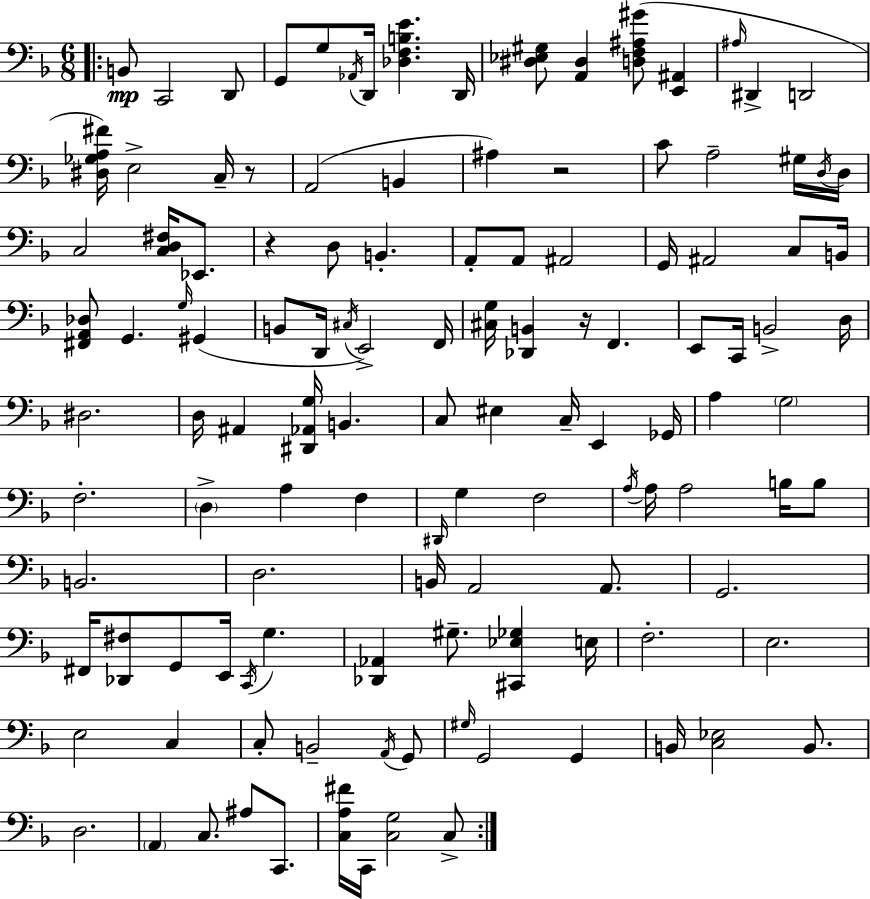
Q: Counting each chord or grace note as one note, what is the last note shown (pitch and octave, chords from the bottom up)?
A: C3